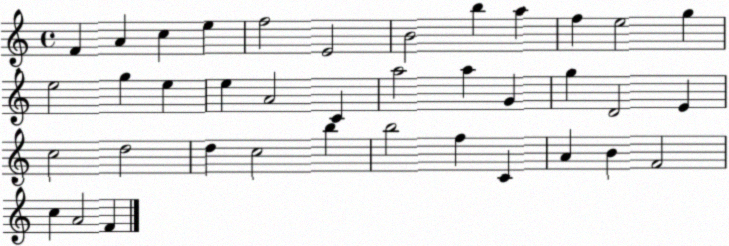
X:1
T:
M:C
L:1/8
K:C
F2 A2 c2 e2 | f4 E4 | B4 b2 a2 | f2 e4 g2 |
e4 g2 e2 | e2 A4 C2 | a4 a2 G2 | g2 D4 E2 |
c4 d4 | d2 c4 b2 | b4 f2 C2 | A2 B2 F4 |
c2 A4 F2 |]